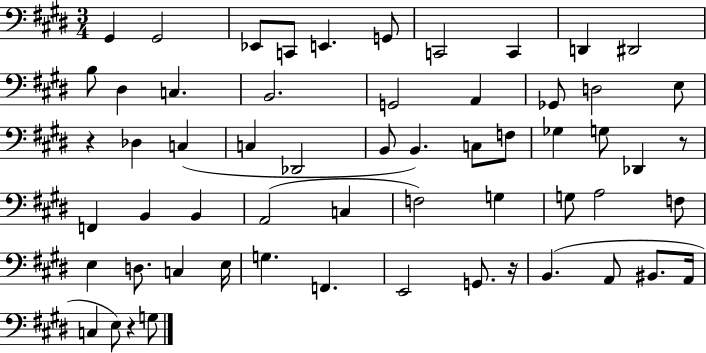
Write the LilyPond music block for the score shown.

{
  \clef bass
  \numericTimeSignature
  \time 3/4
  \key e \major
  gis,4 gis,2 | ees,8 c,8 e,4. g,8 | c,2 c,4 | d,4 dis,2 | \break b8 dis4 c4. | b,2. | g,2 a,4 | ges,8 d2 e8 | \break r4 des4 c4( | c4 des,2 | b,8 b,4.) c8 f8 | ges4 g8 des,4 r8 | \break f,4 b,4 b,4 | a,2( c4 | f2) g4 | g8 a2 f8 | \break e4 d8. c4 e16 | g4. f,4. | e,2 g,8. r16 | b,4.( a,8 bis,8. a,16 | \break c4 e8) r4 g8 | \bar "|."
}